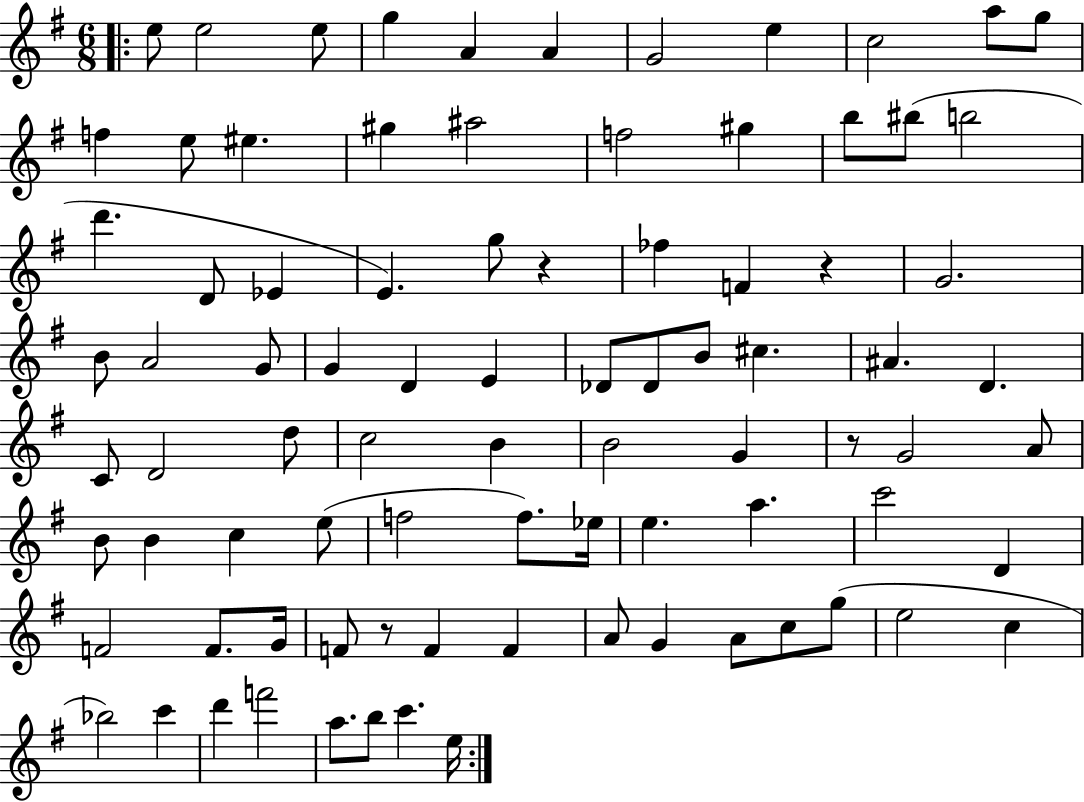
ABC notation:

X:1
T:
M:6/8
L:1/8
K:G
|: e e4 e | g2 A2 A2 | G4 e2 | c4 a g |
=f2 e ^e3 | ^g2 ^a4 | =f4 ^g2 | b (^b =b4 |
d'3 D _E2 | E3) g z2 | _f2 =F2 z2 | G6 |
B A4 G | G2 D2 E2 | _D _D B ^c3 | ^A3 D3 |
C D4 d | c4 B2 | B4 G2 | z G4 A |
B B2 c2 (e | =f4 =f3/2) _e/2 | e3 a3 | c'4 D2 |
=F4 =F3/2 G/2 | =F z =F2 =F2 | A G2 A c (g | e4 c2 |
_b4) c'2 | d'2 =f'4 | a3/2 b c'3 e/2 :|